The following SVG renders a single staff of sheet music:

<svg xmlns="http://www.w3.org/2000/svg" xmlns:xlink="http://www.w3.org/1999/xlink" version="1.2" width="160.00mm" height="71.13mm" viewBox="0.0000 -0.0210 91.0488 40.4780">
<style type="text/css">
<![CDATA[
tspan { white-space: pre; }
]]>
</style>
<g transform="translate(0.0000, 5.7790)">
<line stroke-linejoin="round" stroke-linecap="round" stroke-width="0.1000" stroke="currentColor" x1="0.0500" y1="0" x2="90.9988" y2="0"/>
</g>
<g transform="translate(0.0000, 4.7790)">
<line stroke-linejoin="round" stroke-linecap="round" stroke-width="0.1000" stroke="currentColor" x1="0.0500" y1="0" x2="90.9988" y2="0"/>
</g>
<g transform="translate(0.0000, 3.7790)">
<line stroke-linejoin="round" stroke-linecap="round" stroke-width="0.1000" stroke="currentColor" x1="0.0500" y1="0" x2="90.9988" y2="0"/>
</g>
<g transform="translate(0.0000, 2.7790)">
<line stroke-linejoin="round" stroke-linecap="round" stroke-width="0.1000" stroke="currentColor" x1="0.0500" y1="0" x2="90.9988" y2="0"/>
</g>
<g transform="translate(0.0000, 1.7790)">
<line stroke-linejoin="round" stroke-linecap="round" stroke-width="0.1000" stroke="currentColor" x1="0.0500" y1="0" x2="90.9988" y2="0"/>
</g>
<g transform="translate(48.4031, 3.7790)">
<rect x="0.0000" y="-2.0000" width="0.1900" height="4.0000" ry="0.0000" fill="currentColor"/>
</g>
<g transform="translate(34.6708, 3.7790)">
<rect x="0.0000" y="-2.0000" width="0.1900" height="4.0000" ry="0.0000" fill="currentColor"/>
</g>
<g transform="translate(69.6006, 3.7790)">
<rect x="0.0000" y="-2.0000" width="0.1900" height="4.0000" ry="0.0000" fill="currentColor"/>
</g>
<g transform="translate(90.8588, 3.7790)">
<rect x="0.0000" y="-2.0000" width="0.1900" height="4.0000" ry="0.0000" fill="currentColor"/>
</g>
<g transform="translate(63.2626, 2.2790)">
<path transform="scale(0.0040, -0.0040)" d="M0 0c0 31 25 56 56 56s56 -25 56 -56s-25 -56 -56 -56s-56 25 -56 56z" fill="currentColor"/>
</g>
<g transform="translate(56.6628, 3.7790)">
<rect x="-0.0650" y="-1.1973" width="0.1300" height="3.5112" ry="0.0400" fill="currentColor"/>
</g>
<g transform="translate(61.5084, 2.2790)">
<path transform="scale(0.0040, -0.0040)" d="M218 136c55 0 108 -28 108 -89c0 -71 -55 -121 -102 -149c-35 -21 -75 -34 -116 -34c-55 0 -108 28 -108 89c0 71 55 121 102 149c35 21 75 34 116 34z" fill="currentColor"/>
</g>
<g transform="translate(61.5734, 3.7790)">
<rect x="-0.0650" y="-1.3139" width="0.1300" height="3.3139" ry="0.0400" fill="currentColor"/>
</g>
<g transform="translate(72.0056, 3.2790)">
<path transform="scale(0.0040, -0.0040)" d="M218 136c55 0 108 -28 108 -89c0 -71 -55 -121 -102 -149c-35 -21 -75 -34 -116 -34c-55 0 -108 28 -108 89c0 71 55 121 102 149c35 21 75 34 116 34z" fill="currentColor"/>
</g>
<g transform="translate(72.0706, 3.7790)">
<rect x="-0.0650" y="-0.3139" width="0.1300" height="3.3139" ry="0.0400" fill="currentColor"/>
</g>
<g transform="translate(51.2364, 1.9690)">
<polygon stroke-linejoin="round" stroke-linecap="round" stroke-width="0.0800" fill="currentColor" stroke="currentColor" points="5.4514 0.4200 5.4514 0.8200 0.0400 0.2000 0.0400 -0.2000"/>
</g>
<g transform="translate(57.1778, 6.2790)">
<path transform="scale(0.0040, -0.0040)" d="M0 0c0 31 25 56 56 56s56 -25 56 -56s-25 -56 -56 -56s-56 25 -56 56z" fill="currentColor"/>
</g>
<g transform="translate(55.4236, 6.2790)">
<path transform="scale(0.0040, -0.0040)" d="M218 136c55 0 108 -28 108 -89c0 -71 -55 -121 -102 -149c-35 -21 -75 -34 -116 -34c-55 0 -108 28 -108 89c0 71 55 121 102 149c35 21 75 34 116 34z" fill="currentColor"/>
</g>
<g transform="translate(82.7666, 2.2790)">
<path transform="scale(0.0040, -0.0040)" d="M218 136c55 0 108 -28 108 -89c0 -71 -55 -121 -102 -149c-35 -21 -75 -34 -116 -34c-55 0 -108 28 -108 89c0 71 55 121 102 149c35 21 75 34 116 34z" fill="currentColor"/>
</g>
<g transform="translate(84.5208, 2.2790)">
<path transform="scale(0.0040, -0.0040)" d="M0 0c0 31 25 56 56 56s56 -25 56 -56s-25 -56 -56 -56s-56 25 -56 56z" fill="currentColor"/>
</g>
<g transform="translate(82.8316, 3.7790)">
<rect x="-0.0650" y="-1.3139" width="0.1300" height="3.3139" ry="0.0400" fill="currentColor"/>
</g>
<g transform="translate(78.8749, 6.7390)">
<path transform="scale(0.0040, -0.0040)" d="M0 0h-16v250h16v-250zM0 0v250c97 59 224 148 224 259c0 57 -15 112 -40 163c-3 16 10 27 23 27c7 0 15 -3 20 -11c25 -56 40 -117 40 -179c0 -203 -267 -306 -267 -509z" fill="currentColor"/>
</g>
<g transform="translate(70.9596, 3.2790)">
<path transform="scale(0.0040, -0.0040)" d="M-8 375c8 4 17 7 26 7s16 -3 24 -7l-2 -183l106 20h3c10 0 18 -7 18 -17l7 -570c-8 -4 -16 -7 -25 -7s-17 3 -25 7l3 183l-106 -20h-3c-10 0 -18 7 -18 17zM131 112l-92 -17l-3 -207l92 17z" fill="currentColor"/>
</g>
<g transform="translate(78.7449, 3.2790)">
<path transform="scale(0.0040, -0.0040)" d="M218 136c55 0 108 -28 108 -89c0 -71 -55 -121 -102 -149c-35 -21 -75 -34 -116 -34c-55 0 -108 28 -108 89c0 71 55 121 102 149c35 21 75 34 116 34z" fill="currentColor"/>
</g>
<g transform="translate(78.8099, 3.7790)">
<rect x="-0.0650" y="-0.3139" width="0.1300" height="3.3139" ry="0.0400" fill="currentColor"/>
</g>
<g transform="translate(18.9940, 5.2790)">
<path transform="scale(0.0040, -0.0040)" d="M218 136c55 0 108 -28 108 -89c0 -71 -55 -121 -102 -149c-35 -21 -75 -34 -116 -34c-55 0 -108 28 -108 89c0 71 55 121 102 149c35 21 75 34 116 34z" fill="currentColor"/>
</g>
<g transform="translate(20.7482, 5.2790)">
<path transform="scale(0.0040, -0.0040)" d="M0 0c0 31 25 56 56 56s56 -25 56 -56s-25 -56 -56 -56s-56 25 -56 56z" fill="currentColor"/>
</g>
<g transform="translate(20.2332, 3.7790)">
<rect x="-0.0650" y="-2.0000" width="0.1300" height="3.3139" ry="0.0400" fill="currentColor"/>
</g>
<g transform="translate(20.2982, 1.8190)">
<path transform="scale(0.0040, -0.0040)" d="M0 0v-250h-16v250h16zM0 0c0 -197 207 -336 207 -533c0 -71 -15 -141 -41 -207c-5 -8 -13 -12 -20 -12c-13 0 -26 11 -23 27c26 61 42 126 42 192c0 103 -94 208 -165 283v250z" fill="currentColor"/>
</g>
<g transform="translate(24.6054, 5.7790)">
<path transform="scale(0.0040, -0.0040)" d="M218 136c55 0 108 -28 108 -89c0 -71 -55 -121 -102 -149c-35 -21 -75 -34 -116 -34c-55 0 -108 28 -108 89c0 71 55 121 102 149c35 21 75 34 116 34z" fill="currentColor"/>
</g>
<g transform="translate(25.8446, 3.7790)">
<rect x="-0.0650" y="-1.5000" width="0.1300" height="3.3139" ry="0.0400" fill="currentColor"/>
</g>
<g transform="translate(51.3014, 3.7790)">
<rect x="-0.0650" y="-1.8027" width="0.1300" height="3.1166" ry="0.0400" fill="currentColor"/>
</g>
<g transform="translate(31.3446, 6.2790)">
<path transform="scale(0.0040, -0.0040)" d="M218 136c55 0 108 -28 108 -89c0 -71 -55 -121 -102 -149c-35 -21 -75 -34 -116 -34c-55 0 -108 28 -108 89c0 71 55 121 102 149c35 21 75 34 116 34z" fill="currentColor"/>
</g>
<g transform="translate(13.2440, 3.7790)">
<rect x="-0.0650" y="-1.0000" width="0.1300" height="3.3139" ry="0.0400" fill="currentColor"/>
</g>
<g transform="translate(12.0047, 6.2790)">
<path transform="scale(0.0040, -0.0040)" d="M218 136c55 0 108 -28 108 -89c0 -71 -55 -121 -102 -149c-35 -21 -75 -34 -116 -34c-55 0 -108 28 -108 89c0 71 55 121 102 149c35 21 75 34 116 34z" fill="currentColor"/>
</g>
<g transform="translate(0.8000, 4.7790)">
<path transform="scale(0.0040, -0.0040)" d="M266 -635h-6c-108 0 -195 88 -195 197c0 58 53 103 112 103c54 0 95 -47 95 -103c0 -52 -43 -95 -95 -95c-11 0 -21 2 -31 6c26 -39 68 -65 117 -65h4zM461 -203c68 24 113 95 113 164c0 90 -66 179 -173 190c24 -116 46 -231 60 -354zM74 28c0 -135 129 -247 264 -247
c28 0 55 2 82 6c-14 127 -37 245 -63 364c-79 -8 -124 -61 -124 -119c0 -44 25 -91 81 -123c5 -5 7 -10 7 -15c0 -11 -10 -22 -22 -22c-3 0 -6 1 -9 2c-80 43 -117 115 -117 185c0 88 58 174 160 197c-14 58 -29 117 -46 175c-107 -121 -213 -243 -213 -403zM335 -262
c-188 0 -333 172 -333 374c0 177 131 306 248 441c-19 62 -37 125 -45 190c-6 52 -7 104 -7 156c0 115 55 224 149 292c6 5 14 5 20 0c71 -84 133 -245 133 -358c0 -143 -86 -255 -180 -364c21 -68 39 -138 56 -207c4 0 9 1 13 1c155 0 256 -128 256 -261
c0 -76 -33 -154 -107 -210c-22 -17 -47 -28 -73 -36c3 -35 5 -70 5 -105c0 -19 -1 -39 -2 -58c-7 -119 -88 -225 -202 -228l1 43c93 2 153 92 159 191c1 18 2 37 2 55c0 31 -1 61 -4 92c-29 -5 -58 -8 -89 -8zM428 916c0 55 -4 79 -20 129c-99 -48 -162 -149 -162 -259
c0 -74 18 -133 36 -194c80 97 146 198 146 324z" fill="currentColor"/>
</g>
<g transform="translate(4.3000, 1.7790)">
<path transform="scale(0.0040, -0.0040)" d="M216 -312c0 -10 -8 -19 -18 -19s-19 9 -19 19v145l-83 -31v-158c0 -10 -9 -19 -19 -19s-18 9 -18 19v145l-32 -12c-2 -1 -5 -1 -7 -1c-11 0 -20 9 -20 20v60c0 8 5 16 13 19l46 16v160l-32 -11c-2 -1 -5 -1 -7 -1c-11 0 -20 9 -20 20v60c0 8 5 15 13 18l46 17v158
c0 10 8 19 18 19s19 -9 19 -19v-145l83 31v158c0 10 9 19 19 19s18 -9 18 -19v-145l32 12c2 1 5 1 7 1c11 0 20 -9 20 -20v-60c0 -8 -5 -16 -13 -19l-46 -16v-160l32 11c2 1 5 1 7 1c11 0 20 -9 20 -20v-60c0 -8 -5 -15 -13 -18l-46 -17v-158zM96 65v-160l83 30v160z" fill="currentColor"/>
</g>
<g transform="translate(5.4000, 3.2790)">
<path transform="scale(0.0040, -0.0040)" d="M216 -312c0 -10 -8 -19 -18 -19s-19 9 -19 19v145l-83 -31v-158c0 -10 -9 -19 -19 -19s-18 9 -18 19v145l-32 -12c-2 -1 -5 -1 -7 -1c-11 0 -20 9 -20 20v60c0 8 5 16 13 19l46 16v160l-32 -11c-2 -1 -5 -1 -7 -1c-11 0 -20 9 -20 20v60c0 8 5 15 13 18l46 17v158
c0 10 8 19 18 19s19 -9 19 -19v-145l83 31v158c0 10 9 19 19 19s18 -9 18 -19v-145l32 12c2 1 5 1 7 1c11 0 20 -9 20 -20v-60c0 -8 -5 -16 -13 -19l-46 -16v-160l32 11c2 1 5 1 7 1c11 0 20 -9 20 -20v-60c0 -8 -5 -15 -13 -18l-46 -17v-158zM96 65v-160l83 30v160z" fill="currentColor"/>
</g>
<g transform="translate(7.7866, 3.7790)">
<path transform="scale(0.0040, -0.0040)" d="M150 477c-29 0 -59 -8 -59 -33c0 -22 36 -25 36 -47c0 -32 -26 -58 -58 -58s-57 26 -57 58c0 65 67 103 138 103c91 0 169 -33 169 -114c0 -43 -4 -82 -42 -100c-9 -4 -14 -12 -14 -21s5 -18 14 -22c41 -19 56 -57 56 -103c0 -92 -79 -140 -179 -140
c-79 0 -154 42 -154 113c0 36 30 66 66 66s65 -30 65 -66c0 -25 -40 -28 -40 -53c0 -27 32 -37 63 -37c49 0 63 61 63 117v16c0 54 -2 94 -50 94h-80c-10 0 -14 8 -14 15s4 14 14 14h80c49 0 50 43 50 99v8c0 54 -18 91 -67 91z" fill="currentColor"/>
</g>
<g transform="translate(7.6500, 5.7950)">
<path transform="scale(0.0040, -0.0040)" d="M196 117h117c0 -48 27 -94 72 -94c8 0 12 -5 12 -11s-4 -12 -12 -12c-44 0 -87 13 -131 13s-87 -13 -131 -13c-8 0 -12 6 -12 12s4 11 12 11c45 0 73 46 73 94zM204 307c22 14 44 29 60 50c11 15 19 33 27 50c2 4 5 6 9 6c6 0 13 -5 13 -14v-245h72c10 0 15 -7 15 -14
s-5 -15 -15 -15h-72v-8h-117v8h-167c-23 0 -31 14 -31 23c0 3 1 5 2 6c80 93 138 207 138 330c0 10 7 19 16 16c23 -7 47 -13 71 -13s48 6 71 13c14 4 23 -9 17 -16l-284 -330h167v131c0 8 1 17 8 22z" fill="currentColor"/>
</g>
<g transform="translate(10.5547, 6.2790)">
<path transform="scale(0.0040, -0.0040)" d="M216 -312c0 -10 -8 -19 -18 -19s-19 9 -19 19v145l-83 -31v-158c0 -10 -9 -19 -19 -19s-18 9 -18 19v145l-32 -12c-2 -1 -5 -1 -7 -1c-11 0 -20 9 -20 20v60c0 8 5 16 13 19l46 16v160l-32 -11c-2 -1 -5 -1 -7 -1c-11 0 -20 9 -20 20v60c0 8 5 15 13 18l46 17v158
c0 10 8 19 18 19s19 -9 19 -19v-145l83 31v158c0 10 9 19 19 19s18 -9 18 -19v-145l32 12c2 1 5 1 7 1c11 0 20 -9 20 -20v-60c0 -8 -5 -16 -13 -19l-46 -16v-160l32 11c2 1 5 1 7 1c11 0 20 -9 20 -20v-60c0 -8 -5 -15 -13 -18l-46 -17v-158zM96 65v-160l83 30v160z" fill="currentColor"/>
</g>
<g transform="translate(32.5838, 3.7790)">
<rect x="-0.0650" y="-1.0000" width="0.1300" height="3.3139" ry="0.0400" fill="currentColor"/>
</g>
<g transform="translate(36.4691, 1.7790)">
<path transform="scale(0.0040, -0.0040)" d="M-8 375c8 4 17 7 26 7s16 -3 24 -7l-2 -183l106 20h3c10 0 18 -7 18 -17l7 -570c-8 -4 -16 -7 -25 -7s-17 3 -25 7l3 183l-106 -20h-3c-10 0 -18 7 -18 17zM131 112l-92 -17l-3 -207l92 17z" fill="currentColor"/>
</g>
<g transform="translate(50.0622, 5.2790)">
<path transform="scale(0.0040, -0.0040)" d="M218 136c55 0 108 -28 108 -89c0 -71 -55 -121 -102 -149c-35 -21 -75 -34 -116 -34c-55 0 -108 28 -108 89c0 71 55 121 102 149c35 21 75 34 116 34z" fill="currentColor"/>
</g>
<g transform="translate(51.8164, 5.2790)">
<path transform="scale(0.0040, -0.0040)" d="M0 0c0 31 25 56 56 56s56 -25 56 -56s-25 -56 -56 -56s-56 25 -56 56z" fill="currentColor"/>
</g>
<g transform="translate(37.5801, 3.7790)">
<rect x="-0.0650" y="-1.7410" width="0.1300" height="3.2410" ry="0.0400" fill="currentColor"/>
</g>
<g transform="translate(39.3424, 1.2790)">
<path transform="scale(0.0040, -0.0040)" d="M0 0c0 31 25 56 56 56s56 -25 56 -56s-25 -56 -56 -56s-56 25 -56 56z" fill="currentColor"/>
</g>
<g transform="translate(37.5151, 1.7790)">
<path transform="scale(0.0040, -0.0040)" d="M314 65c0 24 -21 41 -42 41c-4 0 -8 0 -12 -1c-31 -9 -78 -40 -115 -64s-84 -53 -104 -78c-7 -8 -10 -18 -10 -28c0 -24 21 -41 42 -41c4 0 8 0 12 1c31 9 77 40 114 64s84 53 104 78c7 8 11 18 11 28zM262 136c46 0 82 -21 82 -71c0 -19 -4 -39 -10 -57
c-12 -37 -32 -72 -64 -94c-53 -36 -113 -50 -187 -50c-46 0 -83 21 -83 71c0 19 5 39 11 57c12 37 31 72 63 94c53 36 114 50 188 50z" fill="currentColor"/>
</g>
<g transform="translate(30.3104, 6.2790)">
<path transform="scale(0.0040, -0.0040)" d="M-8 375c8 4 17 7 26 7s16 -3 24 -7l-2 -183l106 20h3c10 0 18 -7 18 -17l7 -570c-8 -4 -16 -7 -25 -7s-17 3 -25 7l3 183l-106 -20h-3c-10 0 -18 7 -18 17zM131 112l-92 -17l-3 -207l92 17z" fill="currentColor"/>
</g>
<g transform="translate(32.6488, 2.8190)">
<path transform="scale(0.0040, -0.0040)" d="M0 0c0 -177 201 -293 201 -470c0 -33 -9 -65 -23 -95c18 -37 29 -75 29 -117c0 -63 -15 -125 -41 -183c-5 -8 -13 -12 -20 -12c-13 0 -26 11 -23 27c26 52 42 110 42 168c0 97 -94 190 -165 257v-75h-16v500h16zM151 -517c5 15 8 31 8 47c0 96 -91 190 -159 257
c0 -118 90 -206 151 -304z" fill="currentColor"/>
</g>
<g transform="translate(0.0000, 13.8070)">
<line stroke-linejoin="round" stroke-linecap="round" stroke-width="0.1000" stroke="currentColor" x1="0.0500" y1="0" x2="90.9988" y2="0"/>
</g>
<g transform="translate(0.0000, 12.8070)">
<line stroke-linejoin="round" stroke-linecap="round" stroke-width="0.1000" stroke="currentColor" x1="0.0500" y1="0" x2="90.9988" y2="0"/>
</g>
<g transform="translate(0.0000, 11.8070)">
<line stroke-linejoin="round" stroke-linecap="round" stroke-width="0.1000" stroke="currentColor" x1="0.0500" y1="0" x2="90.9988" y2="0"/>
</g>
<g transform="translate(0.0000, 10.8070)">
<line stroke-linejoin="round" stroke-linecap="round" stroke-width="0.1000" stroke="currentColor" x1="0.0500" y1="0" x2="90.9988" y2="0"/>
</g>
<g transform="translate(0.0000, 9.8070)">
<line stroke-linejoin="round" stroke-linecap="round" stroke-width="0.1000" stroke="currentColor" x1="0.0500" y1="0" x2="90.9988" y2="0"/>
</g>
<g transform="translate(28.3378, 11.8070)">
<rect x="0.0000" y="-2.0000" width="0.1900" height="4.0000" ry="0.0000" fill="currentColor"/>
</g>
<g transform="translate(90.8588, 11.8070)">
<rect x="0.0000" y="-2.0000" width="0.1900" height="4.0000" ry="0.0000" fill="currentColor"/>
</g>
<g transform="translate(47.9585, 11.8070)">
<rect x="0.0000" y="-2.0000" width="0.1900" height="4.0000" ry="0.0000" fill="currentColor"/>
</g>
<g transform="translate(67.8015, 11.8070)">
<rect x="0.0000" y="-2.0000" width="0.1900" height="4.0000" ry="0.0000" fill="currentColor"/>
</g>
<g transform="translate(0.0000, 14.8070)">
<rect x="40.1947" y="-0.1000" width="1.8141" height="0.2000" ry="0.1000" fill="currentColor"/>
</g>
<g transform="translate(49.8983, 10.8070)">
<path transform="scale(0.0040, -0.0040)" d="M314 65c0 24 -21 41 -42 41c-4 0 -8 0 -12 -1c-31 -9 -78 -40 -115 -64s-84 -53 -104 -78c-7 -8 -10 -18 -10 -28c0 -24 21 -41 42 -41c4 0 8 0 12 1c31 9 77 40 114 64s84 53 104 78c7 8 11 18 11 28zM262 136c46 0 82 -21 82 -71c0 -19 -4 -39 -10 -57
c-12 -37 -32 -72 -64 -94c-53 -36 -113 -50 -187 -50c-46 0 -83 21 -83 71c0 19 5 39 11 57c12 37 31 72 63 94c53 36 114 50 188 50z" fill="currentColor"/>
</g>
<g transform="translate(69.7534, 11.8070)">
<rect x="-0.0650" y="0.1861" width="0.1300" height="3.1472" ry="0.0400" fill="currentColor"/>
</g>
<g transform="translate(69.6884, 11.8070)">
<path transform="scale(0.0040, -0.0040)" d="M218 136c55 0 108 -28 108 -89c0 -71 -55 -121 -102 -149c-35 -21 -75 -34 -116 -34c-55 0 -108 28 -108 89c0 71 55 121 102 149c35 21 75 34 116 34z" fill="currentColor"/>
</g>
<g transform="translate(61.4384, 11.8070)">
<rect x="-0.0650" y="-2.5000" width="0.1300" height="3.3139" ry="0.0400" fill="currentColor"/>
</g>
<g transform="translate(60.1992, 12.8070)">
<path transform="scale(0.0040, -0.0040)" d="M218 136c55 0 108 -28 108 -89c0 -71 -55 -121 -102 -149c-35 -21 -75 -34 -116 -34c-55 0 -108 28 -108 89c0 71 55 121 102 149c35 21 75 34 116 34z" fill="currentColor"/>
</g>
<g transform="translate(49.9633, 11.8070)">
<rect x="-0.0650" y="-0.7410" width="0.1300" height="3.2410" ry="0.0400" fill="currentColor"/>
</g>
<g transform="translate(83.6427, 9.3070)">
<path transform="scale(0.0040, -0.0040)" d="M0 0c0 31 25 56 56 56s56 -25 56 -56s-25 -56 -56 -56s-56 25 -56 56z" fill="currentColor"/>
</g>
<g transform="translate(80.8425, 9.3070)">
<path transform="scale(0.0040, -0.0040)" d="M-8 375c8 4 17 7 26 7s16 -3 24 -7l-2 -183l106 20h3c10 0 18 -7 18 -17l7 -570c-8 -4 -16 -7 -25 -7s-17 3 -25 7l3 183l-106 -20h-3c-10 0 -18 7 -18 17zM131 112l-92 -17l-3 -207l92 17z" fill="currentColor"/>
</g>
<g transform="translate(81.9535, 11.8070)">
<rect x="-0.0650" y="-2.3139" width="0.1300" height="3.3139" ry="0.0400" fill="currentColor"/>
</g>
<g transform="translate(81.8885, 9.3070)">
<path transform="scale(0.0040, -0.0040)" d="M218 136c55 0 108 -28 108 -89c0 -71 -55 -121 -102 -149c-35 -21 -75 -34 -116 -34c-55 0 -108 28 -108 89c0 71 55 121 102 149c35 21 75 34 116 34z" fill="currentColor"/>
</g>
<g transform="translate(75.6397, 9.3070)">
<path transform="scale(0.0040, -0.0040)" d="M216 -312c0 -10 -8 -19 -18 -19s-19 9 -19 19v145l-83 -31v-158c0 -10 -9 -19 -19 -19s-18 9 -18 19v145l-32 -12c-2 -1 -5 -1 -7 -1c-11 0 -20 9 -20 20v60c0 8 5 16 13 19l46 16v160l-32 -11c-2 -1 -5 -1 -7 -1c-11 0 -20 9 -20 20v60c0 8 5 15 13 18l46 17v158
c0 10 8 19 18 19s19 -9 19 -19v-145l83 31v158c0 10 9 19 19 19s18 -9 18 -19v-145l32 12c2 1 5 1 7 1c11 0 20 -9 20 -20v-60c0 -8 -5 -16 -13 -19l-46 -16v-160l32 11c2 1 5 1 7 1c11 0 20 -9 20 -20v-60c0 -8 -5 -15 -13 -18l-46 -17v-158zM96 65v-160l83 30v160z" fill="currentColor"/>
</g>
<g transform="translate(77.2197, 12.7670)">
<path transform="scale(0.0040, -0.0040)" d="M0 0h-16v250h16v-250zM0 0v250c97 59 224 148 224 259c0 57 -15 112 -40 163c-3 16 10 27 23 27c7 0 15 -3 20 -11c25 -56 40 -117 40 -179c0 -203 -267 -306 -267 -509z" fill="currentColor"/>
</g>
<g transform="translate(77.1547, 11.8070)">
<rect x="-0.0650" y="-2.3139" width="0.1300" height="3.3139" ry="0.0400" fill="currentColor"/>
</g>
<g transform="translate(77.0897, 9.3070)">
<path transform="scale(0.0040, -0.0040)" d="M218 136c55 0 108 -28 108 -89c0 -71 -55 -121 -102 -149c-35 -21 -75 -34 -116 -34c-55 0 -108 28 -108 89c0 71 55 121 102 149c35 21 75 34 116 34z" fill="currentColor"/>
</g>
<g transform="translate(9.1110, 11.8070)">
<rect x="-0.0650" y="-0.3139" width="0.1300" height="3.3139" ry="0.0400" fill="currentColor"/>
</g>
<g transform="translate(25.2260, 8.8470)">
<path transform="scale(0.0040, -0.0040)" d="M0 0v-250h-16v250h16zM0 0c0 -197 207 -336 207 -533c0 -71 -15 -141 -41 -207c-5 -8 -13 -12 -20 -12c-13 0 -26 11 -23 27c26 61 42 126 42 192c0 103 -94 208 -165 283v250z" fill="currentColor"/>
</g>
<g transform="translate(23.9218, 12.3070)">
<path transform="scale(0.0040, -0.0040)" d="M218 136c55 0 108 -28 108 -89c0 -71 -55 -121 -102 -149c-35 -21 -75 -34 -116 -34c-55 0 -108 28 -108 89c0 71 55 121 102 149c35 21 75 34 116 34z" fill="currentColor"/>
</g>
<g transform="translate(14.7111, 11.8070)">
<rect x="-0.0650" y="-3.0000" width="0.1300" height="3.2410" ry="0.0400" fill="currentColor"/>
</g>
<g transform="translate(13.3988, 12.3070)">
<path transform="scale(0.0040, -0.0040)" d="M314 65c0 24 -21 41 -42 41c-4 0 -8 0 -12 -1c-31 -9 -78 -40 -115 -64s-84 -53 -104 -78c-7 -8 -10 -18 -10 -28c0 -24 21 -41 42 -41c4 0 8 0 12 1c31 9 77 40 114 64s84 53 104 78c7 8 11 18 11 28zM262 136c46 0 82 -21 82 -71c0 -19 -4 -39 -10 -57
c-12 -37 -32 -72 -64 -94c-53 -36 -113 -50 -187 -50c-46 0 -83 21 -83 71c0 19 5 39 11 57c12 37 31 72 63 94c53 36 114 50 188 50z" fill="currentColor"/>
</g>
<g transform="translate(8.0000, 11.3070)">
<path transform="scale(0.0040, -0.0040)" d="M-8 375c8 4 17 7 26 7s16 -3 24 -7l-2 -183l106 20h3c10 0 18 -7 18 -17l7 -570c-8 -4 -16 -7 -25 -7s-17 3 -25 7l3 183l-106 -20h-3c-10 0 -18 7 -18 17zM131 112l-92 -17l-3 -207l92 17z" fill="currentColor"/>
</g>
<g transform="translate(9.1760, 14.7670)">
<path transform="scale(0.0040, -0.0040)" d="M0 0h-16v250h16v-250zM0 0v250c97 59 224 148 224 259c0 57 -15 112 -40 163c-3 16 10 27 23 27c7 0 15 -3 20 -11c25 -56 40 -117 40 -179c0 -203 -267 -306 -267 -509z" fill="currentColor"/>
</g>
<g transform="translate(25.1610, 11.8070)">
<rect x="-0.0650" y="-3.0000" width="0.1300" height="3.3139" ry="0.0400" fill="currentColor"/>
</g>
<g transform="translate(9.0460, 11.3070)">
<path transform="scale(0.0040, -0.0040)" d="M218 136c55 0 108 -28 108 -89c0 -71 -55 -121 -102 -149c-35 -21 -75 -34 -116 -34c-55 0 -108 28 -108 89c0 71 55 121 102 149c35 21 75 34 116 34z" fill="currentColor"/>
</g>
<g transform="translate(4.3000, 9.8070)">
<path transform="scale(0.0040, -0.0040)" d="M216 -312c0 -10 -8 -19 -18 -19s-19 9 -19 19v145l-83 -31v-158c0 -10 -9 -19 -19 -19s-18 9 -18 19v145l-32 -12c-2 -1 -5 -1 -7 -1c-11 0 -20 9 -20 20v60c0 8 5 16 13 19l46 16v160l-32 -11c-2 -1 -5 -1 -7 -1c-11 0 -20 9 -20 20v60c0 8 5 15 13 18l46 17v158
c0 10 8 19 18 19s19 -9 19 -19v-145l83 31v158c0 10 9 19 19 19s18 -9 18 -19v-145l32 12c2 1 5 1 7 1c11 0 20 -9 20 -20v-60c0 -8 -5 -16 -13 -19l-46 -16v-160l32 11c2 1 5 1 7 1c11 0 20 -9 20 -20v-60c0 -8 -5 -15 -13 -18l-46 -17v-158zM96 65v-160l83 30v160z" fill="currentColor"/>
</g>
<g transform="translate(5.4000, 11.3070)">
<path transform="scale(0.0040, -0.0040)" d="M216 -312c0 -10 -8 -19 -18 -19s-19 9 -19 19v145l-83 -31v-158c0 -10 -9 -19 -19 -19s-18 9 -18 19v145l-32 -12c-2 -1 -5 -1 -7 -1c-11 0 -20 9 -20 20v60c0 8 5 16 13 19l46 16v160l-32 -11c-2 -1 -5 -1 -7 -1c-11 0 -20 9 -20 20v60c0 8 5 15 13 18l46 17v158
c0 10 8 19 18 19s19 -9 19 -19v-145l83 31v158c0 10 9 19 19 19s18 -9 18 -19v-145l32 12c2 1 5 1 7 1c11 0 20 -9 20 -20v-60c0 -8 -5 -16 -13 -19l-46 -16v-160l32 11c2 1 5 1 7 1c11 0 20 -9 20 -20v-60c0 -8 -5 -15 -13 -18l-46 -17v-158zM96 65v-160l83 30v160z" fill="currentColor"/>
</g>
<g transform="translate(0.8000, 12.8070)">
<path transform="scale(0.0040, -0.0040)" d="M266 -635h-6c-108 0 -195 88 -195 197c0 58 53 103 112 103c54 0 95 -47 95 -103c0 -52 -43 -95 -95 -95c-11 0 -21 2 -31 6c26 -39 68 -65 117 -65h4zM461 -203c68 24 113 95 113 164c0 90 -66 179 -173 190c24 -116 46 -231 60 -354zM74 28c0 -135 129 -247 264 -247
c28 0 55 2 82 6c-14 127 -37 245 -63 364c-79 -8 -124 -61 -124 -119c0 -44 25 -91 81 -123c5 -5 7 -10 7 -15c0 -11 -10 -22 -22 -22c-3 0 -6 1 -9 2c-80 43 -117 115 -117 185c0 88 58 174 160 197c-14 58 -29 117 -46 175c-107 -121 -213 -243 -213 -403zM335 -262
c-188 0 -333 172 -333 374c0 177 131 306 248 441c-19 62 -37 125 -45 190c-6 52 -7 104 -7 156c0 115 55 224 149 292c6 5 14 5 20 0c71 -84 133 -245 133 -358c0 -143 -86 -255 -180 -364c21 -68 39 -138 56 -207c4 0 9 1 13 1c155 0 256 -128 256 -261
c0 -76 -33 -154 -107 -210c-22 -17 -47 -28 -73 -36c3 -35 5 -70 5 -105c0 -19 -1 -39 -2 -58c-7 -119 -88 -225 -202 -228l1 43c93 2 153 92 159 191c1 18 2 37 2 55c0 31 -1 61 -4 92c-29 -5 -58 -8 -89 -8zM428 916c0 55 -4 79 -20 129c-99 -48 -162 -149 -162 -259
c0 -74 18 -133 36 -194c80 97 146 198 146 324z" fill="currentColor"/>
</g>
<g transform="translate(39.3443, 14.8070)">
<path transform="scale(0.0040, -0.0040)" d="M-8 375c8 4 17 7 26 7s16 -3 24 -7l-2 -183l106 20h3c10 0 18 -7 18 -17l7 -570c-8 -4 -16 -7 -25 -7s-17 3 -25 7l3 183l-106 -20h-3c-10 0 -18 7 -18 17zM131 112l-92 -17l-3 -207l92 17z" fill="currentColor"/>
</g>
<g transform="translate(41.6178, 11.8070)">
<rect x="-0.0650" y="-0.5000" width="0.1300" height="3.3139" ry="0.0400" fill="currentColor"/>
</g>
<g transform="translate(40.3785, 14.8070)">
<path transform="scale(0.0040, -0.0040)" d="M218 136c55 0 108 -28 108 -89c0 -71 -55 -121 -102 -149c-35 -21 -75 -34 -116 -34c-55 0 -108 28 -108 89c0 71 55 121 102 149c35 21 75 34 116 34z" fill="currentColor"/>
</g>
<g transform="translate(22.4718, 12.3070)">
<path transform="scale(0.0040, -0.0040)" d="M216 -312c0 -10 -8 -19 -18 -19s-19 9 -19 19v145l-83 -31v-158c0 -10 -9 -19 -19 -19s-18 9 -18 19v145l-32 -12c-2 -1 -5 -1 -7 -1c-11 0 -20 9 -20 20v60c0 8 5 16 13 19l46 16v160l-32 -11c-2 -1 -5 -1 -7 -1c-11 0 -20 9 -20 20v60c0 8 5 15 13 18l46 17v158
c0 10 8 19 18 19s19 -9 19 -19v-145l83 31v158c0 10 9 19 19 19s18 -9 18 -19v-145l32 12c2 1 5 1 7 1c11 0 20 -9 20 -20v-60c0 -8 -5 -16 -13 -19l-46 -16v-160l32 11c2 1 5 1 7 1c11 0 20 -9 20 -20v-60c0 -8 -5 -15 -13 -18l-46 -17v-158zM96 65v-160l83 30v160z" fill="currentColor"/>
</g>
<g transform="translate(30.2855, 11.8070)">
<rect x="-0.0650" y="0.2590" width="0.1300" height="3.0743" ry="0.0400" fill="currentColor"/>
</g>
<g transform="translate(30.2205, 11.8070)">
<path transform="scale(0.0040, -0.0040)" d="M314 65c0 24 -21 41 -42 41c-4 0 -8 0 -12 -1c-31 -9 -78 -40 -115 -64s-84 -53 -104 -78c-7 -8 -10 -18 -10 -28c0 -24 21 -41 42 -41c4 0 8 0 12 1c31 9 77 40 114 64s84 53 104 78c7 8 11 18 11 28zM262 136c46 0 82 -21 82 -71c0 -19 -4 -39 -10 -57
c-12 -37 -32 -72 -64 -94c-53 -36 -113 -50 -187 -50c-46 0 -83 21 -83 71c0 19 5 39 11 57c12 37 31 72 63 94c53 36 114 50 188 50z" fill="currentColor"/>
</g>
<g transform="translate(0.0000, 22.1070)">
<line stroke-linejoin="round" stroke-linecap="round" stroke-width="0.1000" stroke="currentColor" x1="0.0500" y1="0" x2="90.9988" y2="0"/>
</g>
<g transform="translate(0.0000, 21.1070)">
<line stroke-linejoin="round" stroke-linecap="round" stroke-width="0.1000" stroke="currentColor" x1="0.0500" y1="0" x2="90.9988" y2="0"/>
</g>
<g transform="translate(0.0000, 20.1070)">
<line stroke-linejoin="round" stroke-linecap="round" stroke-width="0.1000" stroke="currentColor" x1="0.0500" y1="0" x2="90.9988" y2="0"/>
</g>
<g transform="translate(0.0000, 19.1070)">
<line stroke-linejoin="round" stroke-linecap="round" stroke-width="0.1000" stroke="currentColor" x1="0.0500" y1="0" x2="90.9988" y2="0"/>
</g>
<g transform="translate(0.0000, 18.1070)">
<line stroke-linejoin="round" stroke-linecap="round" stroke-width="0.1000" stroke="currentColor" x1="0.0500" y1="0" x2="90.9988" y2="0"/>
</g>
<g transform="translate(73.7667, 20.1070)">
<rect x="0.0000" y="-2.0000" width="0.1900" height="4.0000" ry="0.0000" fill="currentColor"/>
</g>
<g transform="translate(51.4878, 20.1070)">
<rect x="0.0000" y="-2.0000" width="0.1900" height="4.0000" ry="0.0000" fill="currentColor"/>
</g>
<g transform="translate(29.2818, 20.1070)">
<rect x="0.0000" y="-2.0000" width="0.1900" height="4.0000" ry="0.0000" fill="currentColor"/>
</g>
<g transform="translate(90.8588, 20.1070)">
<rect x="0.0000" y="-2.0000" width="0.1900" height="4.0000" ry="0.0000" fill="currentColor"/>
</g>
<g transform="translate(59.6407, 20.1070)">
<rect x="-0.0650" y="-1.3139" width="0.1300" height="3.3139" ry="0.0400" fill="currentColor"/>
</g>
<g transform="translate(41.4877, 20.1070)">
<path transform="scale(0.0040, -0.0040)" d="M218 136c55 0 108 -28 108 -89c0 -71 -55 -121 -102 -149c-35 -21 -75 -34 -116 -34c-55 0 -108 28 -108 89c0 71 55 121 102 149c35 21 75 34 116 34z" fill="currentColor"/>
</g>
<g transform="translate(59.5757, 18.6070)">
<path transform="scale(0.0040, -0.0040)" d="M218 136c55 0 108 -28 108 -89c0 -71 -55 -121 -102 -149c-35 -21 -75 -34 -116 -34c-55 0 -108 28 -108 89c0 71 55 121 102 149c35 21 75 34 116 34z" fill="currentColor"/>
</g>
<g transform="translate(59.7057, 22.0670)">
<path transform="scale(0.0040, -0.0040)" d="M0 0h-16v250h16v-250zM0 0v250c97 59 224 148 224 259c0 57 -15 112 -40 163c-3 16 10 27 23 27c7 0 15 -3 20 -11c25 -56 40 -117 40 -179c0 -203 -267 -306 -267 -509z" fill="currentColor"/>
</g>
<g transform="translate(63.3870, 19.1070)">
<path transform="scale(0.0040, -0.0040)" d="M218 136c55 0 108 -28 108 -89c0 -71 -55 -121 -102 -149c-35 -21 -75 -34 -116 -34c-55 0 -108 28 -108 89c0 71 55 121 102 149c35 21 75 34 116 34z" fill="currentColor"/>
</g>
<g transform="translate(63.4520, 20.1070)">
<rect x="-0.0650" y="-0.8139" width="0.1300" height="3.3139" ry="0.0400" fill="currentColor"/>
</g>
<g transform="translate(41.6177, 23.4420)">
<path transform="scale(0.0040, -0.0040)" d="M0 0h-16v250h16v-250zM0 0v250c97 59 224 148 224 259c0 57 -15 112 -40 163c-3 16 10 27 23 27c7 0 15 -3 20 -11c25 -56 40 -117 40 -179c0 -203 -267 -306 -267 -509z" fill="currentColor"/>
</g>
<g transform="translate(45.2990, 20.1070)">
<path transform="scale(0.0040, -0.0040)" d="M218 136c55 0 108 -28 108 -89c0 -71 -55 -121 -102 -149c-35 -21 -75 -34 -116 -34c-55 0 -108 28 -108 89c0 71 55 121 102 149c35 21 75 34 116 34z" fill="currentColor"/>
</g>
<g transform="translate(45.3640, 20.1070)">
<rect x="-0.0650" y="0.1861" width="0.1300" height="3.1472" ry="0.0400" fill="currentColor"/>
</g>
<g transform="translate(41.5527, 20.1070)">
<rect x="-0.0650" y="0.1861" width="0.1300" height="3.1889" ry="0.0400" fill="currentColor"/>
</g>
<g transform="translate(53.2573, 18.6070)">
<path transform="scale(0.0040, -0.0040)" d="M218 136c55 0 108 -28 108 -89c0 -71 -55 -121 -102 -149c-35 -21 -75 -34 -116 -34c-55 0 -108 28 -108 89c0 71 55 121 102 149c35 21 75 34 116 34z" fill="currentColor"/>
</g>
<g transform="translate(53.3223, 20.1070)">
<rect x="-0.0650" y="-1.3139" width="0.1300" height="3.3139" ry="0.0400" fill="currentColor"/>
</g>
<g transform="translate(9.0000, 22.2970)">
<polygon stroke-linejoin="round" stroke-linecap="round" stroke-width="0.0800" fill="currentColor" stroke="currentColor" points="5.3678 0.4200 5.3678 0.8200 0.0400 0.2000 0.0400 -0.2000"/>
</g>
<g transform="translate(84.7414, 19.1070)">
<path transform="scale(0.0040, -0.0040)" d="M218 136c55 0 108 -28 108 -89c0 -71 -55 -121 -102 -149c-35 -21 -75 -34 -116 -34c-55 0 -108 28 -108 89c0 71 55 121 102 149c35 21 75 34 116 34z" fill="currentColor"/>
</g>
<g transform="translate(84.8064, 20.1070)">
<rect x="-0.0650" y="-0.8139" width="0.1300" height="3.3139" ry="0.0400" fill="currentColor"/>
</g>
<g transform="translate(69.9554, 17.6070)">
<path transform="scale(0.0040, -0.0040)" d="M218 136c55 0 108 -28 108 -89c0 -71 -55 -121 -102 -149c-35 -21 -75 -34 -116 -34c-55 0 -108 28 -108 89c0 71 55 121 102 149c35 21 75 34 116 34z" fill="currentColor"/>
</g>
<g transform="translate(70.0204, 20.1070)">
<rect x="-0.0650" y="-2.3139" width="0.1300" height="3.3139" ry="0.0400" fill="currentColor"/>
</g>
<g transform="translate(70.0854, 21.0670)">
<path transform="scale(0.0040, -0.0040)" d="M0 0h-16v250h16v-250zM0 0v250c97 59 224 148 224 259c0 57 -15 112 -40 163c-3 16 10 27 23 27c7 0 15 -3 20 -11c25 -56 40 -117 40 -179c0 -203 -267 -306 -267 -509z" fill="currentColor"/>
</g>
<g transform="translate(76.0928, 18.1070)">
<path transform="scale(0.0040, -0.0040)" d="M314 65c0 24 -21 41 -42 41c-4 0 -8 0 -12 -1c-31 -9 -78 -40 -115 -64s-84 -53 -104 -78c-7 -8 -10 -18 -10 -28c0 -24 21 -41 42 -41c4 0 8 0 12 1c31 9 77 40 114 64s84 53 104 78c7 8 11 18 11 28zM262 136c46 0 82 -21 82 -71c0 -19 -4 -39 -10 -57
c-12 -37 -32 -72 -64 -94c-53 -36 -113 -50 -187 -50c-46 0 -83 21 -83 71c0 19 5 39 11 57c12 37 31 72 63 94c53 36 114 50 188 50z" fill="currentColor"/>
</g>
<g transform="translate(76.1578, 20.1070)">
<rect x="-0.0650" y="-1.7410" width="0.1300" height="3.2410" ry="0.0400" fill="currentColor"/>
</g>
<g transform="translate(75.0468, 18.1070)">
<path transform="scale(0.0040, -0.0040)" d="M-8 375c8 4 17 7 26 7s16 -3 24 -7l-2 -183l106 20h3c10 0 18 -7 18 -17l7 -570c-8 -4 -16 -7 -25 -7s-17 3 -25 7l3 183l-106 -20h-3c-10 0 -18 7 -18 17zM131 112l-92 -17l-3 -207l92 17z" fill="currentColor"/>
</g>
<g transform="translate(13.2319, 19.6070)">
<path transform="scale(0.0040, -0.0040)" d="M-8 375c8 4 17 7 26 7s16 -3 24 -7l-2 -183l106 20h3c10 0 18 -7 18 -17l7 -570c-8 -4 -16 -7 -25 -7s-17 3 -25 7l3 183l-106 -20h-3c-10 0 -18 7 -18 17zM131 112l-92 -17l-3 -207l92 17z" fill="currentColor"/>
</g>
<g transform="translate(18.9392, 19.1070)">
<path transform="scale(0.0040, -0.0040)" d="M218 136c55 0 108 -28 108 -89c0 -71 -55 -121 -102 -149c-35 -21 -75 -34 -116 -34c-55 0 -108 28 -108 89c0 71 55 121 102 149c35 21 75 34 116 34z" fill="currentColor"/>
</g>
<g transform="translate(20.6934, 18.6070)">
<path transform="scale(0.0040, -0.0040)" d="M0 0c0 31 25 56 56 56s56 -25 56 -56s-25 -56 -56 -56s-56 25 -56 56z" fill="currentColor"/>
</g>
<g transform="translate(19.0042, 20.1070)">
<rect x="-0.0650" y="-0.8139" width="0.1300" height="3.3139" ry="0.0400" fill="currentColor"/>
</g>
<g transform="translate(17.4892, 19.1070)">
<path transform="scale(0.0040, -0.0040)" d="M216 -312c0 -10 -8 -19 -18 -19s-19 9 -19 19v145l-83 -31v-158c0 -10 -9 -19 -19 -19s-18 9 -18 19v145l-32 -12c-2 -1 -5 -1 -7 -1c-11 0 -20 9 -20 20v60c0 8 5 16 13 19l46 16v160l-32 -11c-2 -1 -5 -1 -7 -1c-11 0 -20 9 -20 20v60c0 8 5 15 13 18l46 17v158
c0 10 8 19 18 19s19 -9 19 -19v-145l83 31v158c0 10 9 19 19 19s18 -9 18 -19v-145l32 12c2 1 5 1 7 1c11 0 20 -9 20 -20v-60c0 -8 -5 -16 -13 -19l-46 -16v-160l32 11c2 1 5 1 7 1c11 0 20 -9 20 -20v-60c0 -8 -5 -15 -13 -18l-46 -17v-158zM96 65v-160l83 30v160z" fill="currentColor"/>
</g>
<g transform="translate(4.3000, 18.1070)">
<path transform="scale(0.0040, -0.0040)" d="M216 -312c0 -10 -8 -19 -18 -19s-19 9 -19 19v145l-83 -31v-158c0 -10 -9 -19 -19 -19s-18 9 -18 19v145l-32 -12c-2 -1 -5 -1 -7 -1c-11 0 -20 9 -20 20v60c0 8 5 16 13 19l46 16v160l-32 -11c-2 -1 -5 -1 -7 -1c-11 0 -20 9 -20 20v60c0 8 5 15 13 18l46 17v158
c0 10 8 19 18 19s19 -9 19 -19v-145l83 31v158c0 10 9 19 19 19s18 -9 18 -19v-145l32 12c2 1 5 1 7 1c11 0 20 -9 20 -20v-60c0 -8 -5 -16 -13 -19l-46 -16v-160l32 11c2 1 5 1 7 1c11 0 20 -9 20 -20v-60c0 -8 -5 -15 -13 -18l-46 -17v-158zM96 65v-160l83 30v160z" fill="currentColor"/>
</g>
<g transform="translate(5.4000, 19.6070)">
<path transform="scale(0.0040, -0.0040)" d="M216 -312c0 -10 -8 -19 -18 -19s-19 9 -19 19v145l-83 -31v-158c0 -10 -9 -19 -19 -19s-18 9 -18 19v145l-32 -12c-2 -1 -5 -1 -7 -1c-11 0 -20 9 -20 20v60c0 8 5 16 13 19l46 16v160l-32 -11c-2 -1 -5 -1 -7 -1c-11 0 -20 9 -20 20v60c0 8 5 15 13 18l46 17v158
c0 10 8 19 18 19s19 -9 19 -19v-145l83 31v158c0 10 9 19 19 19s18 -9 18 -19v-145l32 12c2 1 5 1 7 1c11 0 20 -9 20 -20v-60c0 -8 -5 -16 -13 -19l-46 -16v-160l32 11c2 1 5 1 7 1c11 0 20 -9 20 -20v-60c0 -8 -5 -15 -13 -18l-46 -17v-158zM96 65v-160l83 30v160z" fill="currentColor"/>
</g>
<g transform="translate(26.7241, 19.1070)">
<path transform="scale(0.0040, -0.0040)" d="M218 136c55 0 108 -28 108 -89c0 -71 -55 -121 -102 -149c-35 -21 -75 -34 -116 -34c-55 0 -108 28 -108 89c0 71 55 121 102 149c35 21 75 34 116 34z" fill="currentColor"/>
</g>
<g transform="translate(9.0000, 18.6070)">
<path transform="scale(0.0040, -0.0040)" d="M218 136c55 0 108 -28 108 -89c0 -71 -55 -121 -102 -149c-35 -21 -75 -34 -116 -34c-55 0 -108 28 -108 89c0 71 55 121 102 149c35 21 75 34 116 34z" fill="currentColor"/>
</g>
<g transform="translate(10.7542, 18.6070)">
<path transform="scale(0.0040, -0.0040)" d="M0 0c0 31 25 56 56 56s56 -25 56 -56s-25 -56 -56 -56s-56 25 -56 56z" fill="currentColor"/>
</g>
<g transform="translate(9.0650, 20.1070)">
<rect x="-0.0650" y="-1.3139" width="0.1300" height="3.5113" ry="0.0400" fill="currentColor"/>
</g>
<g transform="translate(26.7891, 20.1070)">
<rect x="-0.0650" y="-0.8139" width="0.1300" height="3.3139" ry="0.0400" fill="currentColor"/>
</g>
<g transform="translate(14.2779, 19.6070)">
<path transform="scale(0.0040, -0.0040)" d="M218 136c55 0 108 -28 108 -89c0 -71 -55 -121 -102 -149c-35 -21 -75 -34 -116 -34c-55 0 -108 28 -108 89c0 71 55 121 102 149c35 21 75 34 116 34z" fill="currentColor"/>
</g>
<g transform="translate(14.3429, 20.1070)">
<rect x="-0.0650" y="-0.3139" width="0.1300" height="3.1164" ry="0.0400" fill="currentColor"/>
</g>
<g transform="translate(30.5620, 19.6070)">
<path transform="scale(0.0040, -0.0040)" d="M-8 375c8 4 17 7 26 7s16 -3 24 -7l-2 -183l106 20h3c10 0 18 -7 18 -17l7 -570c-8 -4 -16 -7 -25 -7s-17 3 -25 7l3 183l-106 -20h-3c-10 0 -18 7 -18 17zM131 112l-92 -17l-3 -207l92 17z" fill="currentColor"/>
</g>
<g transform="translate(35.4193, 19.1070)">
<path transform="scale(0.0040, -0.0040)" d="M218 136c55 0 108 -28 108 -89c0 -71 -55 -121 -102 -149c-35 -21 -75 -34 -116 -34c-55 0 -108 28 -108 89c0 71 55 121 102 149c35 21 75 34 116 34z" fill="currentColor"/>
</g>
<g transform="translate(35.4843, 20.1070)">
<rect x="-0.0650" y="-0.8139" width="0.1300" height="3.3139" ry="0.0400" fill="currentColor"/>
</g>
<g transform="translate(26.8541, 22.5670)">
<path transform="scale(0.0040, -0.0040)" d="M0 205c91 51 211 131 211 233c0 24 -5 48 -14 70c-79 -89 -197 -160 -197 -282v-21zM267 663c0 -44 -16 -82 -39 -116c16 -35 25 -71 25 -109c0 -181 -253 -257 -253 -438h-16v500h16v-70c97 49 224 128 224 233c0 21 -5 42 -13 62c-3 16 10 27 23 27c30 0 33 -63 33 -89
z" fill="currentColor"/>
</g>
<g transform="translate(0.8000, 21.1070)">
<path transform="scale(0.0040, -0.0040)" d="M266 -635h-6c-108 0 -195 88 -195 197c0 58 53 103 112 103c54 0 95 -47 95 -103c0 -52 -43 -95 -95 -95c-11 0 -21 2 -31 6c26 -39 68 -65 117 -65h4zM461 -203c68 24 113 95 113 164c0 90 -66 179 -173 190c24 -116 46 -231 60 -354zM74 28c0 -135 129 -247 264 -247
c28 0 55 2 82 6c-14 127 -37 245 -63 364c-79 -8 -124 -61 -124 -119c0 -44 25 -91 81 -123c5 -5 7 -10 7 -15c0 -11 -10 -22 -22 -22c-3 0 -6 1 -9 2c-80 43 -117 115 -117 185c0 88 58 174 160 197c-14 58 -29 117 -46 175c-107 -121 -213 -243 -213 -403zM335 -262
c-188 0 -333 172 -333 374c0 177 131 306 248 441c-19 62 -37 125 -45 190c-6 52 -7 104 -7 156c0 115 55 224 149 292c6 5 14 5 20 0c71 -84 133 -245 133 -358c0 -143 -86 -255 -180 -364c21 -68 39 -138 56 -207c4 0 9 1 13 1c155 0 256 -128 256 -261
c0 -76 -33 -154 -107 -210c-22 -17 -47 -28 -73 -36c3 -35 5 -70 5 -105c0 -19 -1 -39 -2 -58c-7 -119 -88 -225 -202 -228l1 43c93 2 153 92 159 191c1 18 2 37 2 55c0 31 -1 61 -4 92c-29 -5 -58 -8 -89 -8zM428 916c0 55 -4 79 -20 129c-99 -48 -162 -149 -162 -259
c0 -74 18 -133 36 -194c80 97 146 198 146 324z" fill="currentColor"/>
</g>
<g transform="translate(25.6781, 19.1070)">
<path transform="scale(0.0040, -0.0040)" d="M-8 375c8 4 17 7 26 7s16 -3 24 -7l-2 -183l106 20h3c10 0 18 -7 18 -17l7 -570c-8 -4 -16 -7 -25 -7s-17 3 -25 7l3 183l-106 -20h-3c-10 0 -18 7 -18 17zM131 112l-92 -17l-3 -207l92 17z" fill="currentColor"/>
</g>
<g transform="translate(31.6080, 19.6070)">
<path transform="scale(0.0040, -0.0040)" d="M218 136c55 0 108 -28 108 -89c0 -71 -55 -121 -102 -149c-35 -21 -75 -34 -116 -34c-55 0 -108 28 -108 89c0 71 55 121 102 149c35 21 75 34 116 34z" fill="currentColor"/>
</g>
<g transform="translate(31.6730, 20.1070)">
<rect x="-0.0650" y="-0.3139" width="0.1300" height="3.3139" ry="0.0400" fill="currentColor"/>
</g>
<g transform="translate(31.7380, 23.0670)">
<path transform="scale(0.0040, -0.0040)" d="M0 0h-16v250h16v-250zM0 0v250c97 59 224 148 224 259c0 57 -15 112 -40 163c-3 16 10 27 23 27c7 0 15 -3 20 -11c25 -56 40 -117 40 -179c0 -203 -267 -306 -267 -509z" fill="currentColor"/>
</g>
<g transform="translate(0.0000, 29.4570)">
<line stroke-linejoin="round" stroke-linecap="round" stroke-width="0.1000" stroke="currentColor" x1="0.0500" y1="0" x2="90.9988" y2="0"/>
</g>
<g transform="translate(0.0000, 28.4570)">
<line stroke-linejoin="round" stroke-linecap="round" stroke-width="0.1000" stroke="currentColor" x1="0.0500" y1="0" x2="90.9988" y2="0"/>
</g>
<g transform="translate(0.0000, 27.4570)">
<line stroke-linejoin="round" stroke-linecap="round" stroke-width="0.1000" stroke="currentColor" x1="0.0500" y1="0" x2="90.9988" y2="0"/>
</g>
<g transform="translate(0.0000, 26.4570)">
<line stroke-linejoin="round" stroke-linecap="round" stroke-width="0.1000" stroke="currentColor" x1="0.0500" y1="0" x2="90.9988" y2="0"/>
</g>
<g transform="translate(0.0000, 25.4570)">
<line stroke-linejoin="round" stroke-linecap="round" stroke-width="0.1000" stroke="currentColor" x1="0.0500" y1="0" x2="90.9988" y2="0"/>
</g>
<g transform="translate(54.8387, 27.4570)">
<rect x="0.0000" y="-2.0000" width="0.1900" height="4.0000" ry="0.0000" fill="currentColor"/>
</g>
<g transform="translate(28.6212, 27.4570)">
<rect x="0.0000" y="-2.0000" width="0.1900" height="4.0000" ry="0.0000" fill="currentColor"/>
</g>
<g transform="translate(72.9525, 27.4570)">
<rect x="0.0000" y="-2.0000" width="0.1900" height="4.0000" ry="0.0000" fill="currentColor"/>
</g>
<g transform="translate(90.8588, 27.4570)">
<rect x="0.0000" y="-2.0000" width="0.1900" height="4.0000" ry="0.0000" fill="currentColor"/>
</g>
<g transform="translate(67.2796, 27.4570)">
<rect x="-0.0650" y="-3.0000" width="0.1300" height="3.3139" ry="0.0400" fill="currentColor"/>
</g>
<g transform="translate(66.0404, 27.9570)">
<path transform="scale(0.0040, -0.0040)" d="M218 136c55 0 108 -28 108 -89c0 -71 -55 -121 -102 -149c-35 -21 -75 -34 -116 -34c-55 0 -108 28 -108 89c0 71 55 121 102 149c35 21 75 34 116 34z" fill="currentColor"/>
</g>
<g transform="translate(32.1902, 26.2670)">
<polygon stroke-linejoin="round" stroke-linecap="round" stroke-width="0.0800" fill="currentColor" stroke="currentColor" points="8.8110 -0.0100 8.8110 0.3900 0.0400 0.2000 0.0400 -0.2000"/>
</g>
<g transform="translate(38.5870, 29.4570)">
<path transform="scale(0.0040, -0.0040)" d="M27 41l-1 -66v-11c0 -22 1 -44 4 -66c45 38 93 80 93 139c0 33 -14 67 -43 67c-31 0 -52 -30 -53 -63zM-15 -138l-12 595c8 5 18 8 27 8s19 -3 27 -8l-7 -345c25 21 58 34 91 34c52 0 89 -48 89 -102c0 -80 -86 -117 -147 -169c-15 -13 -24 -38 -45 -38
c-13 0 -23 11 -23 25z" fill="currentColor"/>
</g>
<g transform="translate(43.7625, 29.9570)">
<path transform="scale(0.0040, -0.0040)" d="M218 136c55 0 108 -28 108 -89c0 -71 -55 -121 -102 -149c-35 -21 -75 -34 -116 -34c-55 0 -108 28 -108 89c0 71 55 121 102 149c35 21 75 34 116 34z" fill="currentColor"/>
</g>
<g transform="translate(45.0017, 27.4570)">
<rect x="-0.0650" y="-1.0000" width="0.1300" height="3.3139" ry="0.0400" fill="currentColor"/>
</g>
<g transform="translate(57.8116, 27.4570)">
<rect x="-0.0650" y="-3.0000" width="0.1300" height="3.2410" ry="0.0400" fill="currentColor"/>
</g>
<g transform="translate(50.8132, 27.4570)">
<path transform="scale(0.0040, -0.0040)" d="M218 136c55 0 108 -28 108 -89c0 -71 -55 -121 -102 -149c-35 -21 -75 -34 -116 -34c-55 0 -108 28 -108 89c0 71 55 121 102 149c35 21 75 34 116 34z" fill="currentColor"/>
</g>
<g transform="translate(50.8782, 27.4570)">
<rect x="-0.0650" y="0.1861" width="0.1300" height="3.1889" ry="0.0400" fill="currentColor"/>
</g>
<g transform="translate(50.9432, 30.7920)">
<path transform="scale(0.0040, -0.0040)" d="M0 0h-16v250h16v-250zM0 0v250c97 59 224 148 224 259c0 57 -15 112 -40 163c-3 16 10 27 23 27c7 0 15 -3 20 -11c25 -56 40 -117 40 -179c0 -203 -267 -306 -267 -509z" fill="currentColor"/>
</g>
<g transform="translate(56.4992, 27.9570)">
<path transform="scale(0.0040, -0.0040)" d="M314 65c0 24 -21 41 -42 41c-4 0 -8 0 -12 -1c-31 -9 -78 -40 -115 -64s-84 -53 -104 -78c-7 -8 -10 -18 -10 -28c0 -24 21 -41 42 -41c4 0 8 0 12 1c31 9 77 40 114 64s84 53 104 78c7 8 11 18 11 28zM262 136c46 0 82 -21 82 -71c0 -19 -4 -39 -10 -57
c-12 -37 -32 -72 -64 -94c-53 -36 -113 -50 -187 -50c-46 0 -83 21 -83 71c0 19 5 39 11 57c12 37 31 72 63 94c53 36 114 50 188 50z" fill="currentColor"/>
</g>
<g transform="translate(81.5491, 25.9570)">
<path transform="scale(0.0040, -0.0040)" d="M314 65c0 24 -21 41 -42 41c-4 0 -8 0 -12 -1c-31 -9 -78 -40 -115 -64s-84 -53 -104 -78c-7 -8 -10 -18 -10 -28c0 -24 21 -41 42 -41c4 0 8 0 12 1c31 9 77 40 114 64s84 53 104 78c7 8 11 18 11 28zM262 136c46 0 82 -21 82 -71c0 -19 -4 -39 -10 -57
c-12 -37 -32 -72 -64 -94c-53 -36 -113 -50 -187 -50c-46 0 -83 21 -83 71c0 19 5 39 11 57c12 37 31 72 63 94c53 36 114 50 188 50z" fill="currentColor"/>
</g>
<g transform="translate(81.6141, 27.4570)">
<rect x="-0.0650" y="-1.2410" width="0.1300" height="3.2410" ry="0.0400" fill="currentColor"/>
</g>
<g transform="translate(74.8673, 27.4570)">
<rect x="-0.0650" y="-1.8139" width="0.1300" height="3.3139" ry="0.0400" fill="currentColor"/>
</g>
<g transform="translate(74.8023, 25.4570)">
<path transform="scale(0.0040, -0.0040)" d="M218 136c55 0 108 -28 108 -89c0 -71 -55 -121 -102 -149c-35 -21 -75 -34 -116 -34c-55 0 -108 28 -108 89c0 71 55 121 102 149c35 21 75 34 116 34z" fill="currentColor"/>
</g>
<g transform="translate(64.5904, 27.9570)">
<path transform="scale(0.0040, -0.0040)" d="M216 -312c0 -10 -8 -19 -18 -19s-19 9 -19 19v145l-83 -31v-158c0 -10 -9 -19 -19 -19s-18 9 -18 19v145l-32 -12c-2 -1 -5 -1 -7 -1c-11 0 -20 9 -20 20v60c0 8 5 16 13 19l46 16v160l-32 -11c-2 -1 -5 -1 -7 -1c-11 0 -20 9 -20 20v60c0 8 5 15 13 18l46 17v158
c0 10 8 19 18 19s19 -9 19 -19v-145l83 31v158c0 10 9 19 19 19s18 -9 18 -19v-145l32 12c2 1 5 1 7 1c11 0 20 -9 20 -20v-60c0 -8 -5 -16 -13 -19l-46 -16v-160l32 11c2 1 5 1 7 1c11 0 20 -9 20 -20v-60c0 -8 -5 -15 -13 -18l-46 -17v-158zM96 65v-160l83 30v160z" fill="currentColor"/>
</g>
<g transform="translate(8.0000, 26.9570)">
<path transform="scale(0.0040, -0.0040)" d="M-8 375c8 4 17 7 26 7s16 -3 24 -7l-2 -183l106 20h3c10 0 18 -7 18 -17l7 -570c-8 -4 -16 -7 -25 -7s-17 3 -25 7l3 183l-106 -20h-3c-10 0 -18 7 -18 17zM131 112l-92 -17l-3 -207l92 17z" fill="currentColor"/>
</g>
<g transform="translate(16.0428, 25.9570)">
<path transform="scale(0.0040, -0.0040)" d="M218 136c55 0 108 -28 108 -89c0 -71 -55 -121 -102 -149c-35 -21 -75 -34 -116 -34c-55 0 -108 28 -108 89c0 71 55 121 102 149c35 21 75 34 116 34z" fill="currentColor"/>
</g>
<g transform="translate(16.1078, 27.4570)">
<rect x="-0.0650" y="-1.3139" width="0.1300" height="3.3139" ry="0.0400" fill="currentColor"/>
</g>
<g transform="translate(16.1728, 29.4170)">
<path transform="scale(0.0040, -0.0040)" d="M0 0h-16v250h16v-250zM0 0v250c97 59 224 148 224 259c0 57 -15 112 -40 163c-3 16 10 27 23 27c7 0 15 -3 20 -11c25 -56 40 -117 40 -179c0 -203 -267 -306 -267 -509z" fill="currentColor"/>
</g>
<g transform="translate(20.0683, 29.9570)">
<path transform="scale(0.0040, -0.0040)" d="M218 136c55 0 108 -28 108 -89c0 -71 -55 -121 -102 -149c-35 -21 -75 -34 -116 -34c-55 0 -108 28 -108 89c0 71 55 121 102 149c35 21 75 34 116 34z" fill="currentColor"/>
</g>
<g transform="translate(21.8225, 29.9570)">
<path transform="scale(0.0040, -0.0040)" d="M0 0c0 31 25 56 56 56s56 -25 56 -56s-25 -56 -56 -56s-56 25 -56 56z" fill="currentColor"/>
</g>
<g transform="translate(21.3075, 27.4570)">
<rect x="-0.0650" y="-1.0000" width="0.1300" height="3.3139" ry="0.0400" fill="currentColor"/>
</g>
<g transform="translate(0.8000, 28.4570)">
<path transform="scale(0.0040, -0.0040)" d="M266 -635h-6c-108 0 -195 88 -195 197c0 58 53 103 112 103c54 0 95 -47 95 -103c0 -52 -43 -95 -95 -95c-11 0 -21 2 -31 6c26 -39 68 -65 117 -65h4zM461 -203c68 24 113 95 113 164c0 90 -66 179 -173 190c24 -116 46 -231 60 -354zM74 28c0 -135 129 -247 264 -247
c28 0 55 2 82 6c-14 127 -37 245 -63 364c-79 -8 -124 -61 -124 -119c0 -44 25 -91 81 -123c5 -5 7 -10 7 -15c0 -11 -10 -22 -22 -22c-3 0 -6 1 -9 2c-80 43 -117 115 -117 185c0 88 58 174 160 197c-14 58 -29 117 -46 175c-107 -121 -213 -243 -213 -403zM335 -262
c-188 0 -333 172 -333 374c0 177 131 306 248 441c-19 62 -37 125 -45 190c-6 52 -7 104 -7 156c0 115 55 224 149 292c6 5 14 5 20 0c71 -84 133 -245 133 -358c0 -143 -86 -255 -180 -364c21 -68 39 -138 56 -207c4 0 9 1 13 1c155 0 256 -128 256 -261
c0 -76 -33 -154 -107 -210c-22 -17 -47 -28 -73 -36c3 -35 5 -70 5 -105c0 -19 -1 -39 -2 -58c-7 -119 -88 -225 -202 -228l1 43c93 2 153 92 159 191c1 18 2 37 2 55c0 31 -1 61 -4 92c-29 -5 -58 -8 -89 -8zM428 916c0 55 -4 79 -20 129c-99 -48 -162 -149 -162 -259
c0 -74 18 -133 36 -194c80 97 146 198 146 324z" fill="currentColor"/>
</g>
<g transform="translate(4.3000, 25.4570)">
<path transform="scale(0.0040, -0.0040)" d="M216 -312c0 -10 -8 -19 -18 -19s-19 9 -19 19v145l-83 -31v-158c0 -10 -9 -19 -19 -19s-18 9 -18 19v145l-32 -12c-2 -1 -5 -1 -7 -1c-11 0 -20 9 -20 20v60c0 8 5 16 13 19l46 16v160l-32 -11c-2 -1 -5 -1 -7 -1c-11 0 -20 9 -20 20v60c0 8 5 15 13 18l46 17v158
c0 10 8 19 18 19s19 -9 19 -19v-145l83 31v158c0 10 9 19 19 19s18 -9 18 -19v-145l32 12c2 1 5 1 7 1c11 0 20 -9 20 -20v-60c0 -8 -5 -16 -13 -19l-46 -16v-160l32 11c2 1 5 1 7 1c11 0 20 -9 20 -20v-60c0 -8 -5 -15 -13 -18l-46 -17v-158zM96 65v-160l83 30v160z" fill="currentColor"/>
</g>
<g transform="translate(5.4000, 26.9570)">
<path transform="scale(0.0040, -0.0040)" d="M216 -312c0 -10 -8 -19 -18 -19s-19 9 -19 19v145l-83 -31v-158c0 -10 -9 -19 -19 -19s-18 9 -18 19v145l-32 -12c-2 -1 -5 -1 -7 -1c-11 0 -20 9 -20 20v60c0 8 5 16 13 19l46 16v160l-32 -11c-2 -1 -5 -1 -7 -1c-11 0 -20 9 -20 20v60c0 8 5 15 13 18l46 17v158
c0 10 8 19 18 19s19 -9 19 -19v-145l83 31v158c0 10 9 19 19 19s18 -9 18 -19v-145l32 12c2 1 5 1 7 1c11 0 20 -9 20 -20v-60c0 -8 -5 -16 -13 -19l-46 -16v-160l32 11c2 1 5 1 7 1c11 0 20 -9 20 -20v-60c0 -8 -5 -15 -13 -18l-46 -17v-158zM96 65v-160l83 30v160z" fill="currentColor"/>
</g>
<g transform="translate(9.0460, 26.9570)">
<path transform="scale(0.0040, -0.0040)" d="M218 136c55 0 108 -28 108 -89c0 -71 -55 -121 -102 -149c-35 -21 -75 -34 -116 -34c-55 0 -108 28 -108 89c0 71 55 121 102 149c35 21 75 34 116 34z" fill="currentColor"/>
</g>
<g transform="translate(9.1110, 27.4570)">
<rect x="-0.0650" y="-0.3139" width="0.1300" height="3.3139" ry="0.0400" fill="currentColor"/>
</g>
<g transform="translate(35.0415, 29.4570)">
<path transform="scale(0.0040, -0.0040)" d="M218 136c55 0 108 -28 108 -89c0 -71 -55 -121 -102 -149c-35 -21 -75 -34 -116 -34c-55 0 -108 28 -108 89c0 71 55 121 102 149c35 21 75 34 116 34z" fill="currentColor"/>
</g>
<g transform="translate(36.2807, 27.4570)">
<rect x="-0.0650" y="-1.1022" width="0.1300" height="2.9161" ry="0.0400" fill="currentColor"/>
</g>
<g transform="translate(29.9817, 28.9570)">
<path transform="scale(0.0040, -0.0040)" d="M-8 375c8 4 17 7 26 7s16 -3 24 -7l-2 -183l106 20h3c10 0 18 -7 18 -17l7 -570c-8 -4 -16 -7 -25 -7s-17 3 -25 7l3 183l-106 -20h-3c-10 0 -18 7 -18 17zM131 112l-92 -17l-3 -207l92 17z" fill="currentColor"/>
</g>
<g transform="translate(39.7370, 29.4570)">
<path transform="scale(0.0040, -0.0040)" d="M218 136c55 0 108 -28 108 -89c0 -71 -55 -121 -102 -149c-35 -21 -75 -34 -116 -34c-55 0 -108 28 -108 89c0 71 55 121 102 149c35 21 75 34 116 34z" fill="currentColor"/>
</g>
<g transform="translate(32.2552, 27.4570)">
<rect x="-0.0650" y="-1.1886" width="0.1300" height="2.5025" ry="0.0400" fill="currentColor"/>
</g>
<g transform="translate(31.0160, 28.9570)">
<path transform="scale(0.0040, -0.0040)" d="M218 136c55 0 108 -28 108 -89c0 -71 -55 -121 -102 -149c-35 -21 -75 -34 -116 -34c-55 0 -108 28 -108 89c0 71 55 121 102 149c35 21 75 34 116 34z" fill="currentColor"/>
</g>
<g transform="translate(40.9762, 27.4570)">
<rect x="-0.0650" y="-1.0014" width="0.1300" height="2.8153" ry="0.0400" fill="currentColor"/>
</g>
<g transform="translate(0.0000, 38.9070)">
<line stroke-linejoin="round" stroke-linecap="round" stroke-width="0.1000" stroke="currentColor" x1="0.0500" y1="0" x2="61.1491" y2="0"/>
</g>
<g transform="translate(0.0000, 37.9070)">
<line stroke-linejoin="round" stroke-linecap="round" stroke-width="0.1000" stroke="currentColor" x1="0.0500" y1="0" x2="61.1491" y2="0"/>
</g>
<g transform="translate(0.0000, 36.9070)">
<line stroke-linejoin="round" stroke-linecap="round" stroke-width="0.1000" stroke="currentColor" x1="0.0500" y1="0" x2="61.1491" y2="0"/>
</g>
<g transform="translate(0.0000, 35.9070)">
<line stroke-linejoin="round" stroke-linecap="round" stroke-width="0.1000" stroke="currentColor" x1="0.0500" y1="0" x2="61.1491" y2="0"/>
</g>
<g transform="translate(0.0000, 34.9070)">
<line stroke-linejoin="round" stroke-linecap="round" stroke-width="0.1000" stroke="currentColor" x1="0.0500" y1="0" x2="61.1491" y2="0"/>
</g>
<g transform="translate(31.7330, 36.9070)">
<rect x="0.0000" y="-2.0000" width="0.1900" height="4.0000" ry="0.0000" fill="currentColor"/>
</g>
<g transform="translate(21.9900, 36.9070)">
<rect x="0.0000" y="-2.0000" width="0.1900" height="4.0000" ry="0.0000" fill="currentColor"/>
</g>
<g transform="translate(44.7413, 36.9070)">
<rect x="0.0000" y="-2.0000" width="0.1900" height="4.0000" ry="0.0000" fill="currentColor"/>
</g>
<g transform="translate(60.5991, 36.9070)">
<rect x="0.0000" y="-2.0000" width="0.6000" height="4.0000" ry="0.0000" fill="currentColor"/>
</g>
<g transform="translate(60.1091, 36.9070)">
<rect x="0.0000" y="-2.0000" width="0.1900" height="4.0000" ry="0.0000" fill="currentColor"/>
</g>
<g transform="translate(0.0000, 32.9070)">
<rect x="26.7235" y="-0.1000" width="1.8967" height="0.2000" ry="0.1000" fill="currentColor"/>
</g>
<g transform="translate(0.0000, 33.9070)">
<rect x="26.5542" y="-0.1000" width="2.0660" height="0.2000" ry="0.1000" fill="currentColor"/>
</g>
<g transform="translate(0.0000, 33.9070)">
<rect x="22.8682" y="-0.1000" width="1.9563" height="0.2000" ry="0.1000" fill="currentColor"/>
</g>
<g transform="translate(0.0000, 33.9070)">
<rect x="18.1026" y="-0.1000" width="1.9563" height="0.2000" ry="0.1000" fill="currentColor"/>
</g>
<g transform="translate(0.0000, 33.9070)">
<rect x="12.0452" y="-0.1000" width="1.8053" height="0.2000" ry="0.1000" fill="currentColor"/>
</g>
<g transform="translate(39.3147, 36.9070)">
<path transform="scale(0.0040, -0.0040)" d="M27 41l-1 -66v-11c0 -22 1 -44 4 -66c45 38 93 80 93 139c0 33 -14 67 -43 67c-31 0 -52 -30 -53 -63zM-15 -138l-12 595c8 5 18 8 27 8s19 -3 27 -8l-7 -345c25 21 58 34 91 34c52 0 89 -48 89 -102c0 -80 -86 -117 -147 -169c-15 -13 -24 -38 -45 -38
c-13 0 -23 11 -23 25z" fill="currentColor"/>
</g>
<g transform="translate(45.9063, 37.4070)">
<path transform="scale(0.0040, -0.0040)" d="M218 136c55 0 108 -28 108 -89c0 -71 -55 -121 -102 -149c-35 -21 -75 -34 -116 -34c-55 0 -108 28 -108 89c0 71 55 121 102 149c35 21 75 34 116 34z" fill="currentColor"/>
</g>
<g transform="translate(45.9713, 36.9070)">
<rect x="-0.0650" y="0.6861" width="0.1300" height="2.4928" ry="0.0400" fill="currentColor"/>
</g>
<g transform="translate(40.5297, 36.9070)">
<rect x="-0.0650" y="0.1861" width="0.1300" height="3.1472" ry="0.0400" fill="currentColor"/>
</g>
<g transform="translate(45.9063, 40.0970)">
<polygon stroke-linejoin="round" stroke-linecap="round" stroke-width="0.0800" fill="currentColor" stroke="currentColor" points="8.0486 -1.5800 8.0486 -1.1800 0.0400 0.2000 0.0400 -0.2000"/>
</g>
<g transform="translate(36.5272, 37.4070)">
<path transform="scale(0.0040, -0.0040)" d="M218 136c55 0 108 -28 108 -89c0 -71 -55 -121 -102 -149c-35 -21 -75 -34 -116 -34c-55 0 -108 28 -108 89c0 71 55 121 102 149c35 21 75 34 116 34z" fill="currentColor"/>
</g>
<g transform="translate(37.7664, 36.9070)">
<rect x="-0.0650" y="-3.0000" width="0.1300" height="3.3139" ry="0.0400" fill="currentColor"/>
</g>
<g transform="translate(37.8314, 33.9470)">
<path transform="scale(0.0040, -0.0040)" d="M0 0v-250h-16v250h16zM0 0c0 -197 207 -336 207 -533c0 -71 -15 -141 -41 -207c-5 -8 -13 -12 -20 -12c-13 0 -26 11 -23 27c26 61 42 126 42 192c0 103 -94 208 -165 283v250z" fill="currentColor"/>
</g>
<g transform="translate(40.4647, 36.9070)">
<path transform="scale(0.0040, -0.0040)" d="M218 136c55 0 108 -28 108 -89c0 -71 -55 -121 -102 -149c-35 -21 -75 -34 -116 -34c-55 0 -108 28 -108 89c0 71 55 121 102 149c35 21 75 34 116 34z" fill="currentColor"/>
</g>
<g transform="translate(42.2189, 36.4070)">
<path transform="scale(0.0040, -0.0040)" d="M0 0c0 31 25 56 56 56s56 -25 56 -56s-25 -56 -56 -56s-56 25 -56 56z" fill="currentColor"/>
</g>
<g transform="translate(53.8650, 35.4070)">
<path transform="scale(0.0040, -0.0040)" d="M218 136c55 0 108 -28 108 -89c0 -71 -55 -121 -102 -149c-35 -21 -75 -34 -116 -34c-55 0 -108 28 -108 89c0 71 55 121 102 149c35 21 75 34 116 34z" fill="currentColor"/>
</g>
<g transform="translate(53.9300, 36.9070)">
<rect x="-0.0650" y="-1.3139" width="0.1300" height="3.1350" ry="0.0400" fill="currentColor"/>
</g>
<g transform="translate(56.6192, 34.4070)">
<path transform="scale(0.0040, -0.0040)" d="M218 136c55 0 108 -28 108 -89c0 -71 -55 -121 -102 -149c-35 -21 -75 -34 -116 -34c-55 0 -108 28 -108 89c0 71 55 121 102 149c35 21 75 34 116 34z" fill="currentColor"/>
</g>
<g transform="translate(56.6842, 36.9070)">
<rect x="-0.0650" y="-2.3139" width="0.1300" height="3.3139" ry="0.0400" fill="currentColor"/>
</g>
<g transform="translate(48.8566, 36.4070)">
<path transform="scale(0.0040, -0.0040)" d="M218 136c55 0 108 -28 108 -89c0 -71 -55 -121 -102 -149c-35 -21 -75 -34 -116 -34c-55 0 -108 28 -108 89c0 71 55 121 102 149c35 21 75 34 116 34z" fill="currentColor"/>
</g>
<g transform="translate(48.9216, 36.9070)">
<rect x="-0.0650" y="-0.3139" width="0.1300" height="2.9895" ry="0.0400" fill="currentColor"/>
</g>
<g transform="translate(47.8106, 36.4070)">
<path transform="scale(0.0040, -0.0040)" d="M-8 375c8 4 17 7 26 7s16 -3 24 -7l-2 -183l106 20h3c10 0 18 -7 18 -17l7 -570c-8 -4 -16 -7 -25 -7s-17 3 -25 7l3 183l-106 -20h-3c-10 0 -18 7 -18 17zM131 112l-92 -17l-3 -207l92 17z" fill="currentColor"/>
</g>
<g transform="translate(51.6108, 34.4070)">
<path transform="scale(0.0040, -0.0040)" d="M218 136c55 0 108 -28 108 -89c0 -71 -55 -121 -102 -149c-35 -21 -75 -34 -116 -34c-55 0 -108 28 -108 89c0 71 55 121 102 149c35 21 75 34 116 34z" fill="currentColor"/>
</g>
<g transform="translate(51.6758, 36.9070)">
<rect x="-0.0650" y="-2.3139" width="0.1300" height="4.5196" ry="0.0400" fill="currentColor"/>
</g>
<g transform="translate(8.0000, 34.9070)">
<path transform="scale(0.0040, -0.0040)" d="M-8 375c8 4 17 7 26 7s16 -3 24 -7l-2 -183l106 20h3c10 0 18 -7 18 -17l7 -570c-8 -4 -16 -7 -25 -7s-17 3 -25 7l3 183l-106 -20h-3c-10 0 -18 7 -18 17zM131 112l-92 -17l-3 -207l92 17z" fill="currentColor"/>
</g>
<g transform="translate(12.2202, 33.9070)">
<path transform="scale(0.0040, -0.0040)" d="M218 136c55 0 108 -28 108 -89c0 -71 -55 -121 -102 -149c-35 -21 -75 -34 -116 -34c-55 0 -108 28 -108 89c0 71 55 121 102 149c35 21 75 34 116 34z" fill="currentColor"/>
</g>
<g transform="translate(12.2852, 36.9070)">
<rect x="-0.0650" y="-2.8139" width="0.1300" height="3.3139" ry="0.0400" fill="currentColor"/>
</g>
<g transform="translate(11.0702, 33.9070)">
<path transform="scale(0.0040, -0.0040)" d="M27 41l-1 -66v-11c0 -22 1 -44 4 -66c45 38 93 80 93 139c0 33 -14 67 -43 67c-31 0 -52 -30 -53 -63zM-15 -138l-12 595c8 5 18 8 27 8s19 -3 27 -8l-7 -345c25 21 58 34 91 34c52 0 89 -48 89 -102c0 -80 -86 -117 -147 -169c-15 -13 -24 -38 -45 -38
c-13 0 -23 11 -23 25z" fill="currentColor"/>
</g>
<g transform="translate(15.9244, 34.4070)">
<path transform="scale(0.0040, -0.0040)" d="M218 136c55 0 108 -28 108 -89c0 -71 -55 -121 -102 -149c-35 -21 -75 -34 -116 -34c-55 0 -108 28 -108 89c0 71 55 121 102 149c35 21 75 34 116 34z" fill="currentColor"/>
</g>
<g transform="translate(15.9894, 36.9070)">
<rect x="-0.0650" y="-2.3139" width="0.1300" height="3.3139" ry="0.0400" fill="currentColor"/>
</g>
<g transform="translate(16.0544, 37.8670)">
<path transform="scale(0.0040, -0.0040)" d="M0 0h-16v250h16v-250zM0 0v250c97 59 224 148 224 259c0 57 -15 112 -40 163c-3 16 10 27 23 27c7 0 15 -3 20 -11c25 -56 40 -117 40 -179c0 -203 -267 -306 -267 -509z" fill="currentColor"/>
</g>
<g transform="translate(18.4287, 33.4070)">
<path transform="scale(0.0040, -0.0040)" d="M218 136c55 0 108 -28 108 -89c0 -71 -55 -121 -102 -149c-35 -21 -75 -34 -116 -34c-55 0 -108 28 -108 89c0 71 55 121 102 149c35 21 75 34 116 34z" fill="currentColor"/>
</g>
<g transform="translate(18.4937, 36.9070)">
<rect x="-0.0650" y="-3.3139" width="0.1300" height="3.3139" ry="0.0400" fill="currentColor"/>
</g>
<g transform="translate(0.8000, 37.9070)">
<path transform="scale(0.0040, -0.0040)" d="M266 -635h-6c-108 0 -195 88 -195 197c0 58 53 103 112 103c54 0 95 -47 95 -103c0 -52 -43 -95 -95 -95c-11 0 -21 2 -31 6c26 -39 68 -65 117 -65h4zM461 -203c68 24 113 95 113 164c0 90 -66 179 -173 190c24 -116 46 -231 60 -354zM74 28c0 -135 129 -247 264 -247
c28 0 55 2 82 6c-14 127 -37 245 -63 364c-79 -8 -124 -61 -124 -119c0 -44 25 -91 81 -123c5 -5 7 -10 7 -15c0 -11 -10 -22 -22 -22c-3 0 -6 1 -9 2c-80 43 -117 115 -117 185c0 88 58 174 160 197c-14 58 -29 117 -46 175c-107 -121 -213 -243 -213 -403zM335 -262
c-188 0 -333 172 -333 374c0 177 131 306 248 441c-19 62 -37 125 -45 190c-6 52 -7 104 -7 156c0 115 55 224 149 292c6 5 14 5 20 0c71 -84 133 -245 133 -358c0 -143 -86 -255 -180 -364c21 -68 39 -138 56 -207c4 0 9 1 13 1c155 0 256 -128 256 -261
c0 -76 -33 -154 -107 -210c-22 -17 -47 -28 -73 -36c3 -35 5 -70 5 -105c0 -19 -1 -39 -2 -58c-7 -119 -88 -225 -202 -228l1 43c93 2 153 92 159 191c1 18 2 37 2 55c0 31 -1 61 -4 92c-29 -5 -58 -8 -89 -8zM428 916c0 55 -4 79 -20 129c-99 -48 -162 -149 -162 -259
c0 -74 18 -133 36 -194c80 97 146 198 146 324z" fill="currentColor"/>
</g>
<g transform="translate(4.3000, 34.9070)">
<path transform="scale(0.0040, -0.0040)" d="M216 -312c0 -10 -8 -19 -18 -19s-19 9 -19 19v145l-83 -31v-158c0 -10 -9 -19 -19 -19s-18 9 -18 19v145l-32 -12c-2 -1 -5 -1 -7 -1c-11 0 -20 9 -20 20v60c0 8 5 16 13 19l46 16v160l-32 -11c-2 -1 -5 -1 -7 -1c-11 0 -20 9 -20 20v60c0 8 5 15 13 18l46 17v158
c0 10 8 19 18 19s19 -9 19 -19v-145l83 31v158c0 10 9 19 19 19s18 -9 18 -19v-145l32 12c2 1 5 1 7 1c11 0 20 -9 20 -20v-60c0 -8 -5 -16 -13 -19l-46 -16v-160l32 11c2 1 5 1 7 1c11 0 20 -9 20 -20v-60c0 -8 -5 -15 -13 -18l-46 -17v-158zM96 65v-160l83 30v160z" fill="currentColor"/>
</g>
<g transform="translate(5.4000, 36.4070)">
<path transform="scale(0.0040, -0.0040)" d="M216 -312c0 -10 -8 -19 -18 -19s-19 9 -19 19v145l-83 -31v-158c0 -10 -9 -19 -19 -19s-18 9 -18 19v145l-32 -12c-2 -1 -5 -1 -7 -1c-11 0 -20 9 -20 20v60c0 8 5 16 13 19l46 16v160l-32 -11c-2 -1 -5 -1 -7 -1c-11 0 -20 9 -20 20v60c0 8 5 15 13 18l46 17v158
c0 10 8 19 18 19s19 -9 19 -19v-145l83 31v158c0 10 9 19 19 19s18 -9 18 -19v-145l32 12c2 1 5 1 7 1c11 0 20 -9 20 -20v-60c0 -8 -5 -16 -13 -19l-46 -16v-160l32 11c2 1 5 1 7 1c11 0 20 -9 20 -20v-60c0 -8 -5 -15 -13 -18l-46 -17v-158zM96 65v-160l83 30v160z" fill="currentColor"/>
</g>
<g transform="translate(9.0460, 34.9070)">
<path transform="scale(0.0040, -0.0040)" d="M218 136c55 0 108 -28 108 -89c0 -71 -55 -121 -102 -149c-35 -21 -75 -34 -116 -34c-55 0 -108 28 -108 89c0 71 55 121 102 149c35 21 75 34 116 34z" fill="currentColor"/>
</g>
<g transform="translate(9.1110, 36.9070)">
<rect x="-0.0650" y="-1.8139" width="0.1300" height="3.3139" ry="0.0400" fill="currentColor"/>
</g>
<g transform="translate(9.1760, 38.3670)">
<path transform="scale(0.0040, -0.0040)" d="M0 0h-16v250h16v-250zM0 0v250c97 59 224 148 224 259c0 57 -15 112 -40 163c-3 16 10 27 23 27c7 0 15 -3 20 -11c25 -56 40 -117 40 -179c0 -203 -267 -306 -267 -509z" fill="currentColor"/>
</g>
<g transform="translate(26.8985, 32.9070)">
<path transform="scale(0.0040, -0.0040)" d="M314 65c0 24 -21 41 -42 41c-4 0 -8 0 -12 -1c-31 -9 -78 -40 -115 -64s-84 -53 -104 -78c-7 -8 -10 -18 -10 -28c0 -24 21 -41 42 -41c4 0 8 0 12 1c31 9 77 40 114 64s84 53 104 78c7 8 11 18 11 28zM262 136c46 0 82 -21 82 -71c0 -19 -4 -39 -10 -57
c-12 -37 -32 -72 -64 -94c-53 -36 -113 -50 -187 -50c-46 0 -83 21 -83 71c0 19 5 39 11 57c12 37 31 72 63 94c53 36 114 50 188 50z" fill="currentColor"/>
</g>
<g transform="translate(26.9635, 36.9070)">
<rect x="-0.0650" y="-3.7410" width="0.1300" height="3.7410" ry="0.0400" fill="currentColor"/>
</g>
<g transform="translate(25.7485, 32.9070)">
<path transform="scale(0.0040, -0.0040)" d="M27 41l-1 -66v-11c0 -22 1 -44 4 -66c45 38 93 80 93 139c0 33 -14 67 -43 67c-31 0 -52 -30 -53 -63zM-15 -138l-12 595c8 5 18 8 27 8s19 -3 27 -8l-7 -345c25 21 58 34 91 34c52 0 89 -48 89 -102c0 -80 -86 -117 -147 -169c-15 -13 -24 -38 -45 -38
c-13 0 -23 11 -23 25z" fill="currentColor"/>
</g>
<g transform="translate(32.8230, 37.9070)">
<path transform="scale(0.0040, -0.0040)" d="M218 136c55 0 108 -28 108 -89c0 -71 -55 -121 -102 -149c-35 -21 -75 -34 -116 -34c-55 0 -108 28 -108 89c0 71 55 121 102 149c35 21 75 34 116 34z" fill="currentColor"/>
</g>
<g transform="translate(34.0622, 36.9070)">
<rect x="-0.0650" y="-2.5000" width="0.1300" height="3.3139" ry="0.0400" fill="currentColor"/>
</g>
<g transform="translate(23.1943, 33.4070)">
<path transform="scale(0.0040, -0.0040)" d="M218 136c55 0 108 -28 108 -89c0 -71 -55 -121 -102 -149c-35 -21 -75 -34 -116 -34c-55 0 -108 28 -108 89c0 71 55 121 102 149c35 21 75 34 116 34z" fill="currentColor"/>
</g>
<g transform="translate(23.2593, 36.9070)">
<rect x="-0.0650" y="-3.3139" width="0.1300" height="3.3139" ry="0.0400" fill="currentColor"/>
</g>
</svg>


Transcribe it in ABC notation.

X:1
T:
M:3/4
L:1/8
K:D
^D2 F3/2 E2 =D/2 | =f6 | F3/2 D3/2 e3 | =c2 =c e3 |
=c A4 ^A | B4 =C2 | d4 G2 | B2 ^g =g3 |
e3/2 =c ^d3 =d/2 | =c d2 B B2 | e2 e d2 g | =f4 d2 |
=c2 e D3 | =F E _E D2 B | A4 ^A2 | f2 e4 |
=f _a2 g b2 | b2 _c'4 | G2 A _B3 | A =c g e g2 |]